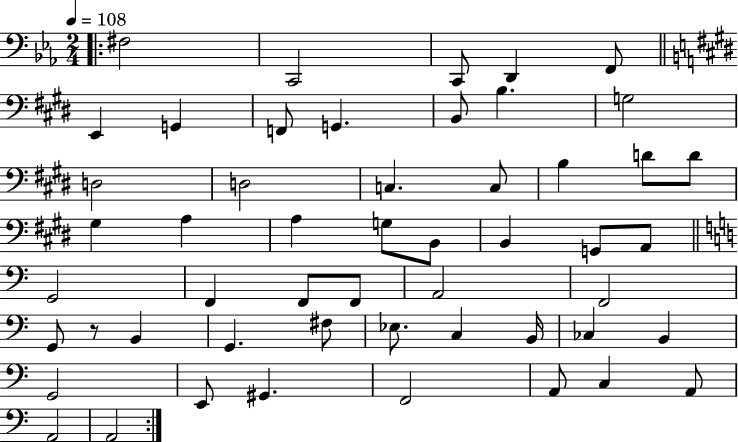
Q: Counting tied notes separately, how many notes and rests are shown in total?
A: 52